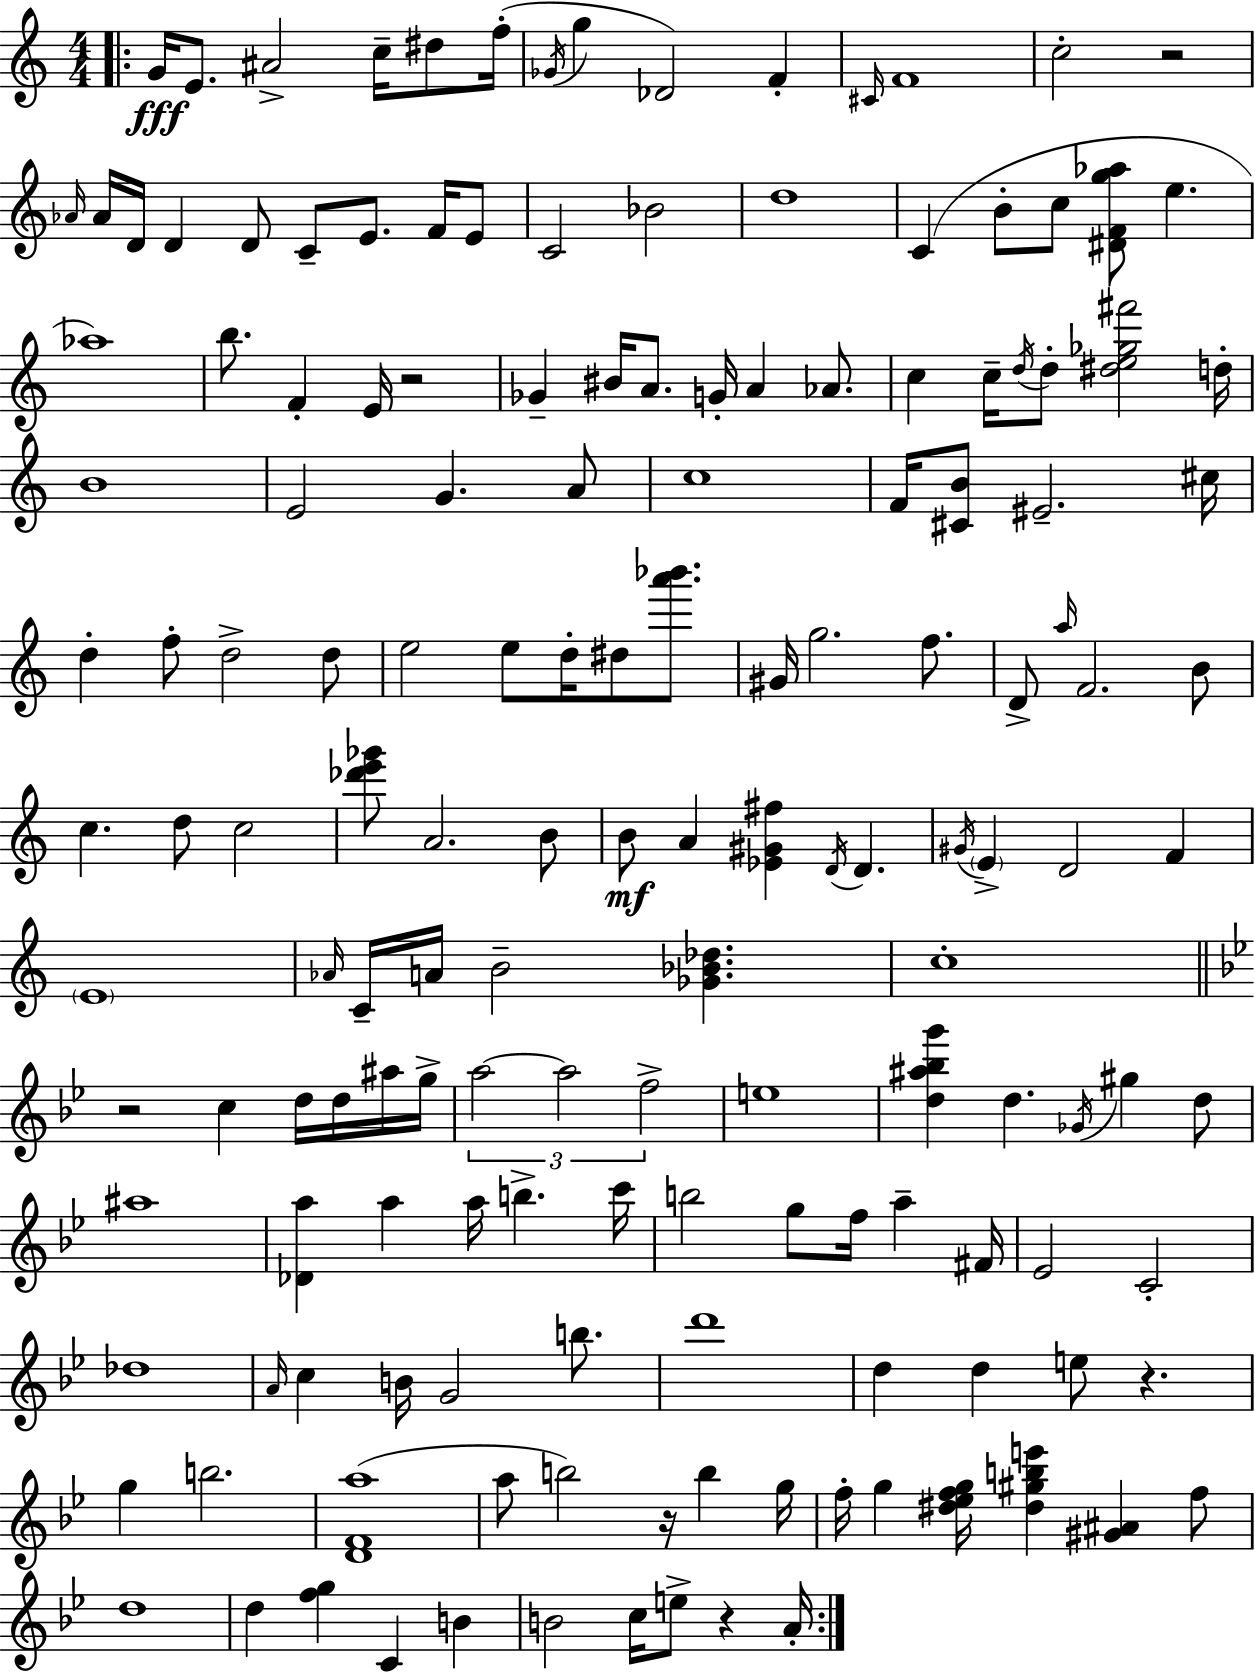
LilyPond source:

{
  \clef treble
  \numericTimeSignature
  \time 4/4
  \key a \minor
  \repeat volta 2 { \bar ".|:" g'16\fff e'8. ais'2-> c''16-- dis''8 f''16-.( | \acciaccatura { ges'16 } g''4 des'2) f'4-. | \grace { cis'16 } f'1 | c''2-. r2 | \break \grace { aes'16 } aes'16 d'16 d'4 d'8 c'8-- e'8. f'16 e'8 | c'2 bes'2 | d''1 | c'4( b'8-. c''8 <dis' f' g'' aes''>8 e''4. | \break aes''1) | b''8. f'4-. e'16 r2 | ges'4-- bis'16 a'8. g'16-. a'4 aes'8. | c''4 c''16-- \acciaccatura { d''16 } d''8-. <dis'' e'' ges'' fis'''>2 d''16-. | \break b'1 | e'2 g'4. a'8 | c''1 | f'16 <cis' b'>8 eis'2.-- cis''16 | \break d''4-. f''8-. d''2-> d''8 | e''2 e''8 d''16-. dis''8 <a''' bes'''>8. | gis'16 g''2. f''8. | d'8-> \grace { a''16 } f'2. b'8 | \break c''4. d''8 c''2 | <des''' e''' ges'''>8 a'2. b'8 | b'8\mf a'4 <ees' gis' fis''>4 \acciaccatura { d'16 } d'4. | \acciaccatura { gis'16 } \parenthesize e'4-> d'2 f'4 | \break \parenthesize e'1 | \grace { aes'16 } c'16-- a'16 b'2-- <ges' bes' des''>4. | c''1-. | \bar "||" \break \key g \minor r2 c''4 d''16 d''16 ais''16 g''16-> | \tuplet 3/2 { a''2~ a''2 f''2-> } | e''1 | <d'' ais'' bes'' g'''>4 d''4. \acciaccatura { ges'16 } gis''4 d''8 | \break ais''1 | <des' a''>4 a''4 a''16 b''4.-> c'''16 | b''2 g''8 f''16 a''4-- fis'16 | ees'2 c'2-. | \break des''1 | \grace { a'16 } c''4 b'16 g'2 b''8. | d'''1 | d''4 d''4 e''8 r4. | \break g''4 b''2. | <d' f' a''>1( | a''8 b''2) r16 b''4 g''16 | f''16-. g''4 <dis'' ees'' f'' g''>16 <dis'' gis'' b'' e'''>4 <gis' ais'>4 f''8 | \break d''1 | d''4 <f'' g''>4 c'4 b'4 | b'2 c''16 e''8-> r4 a'16-. | }
}